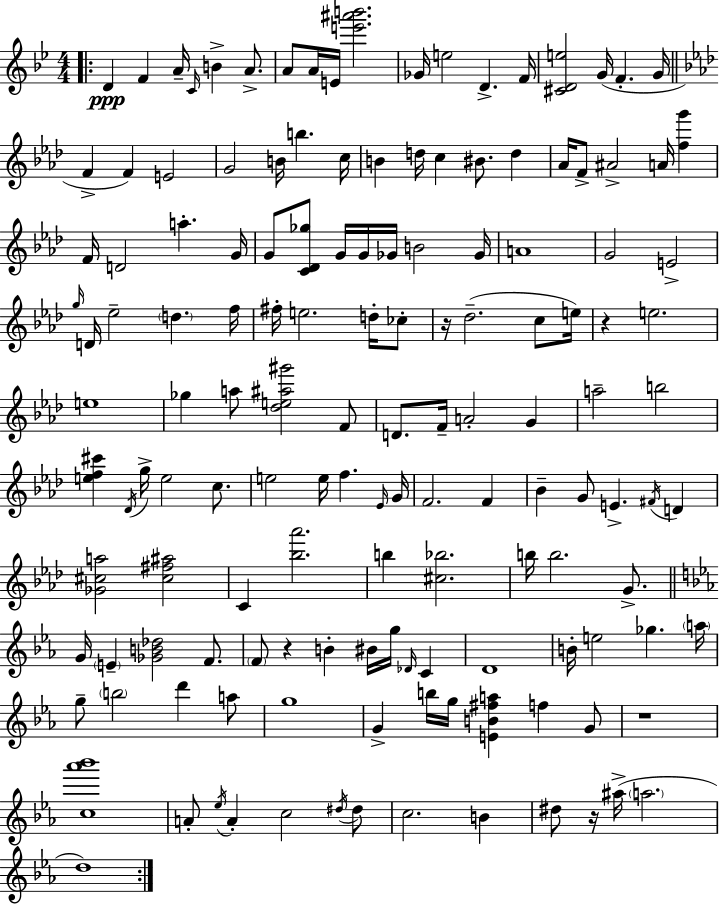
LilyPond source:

{
  \clef treble
  \numericTimeSignature
  \time 4/4
  \key bes \major
  \repeat volta 2 { \bar ".|:" d'4\ppp f'4 a'16-- \grace { c'16 } b'4-> a'8.-> | a'8 a'16 e'16 <e''' ais''' b'''>2. | ges'16 e''2 d'4.-> f'16 | <cis' d' e''>2 g'16( f'4.-. g'16 | \break \bar "||" \break \key aes \major f'4-> f'4) e'2 | g'2 b'16 b''4. c''16 | b'4 d''16 c''4 bis'8. d''4 | aes'16 f'8-> ais'2-> a'16 <f'' g'''>4 | \break f'16 d'2 a''4.-. g'16 | g'8 <c' des' ges''>8 g'16 g'16 ges'16 b'2 ges'16 | a'1 | g'2 e'2-> | \break \grace { g''16 } d'16 ees''2-- \parenthesize d''4. f''16 | fis''16-. e''2. d''16-. ces''8-. | r16 des''2.--( c''8 e''16) | r4 e''2. | \break e''1 | ges''4 a''8 <des'' e'' ais'' gis'''>2 f'8 | d'8. f'16-- a'2-. g'4 | a''2-- b''2 | \break <e'' f'' cis'''>4 \acciaccatura { des'16 } g''16-> e''2 c''8. | e''2 e''16 f''4. \grace { ees'16 } g'16 | f'2. f'4 | bes'4-- g'8 e'4.-> \acciaccatura { fis'16 } d'4 | \break <ges' cis'' a''>2 <cis'' fis'' ais''>2 | c'4 <bes'' aes'''>2. | b''4 <cis'' bes''>2. | b''16 b''2. g'8.-> | \break \bar "||" \break \key c \minor g'16 \parenthesize e'4-- <ges' b' des''>2 f'8. | \parenthesize f'8 r4 b'4-. bis'16 g''16 \grace { des'16 } c'4 | d'1 | b'16-. e''2 ges''4. \parenthesize a''16 | \break g''8-- \parenthesize b''2 d'''4 a''8 | g''1 | g'4-> b''16 g''16 <e' b' fis'' a''>4 f''4 g'8 | r1 | \break <c'' aes''' bes'''>1 | a'8-. \acciaccatura { ees''16 } a'4-. c''2 \acciaccatura { dis''16 } dis''8 | c''2. b'4 | dis''8 r16 ais''16->( \parenthesize a''2. | \break d''1) | }
}